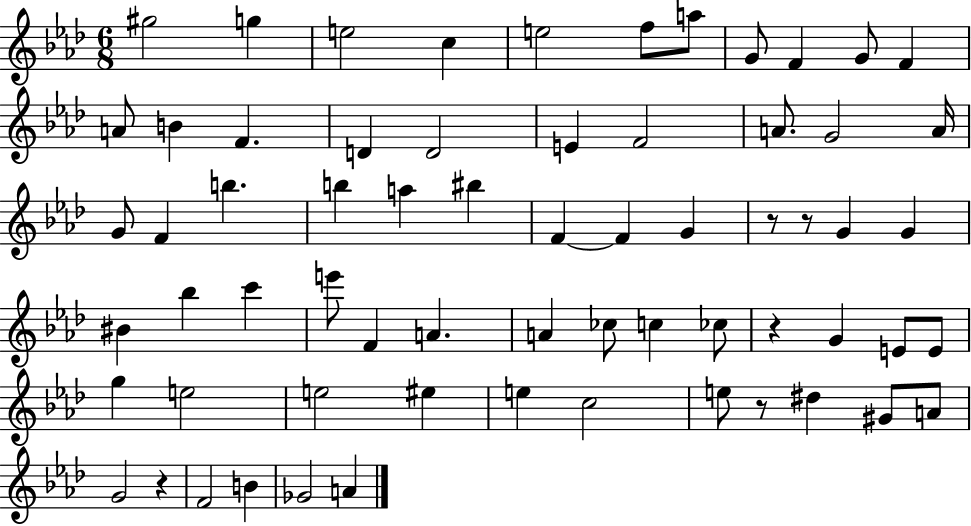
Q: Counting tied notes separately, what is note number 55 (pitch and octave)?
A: A4